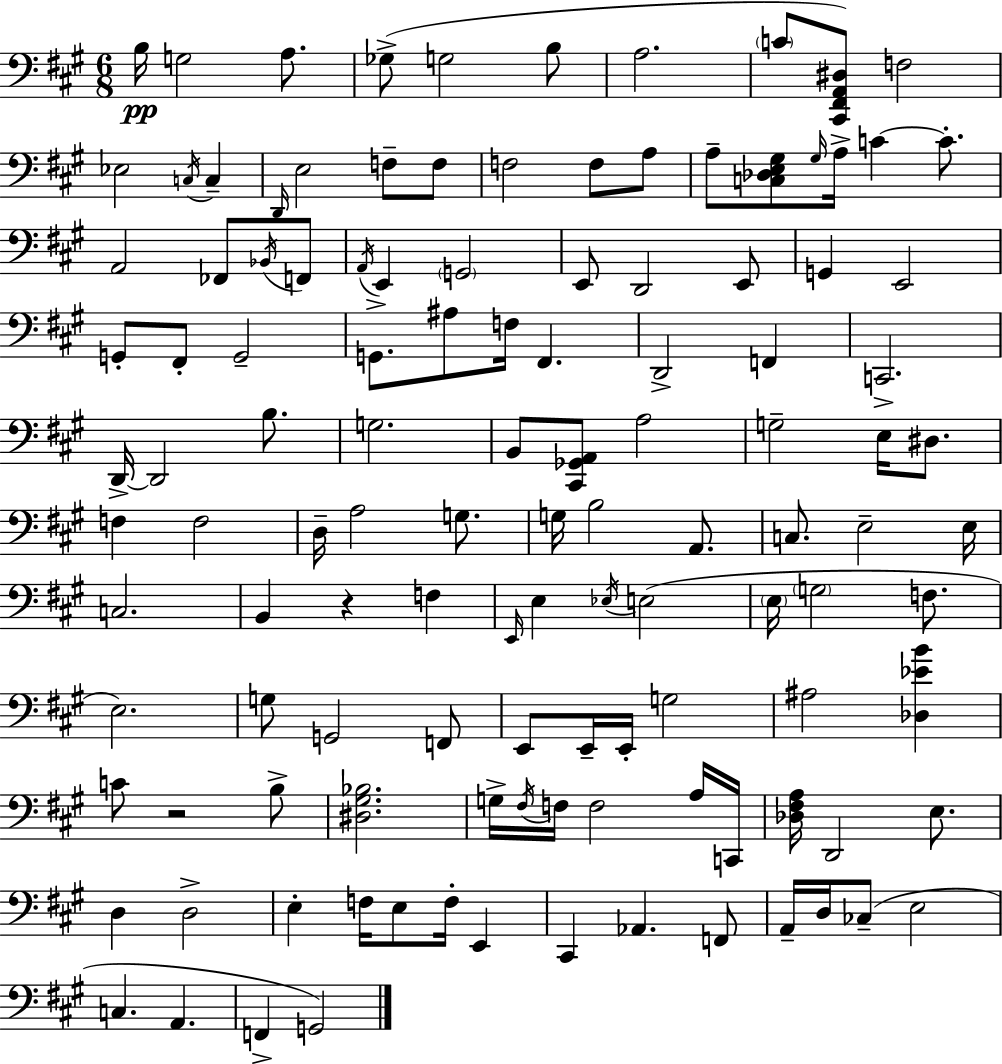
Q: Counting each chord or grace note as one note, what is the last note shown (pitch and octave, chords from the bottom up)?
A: G2